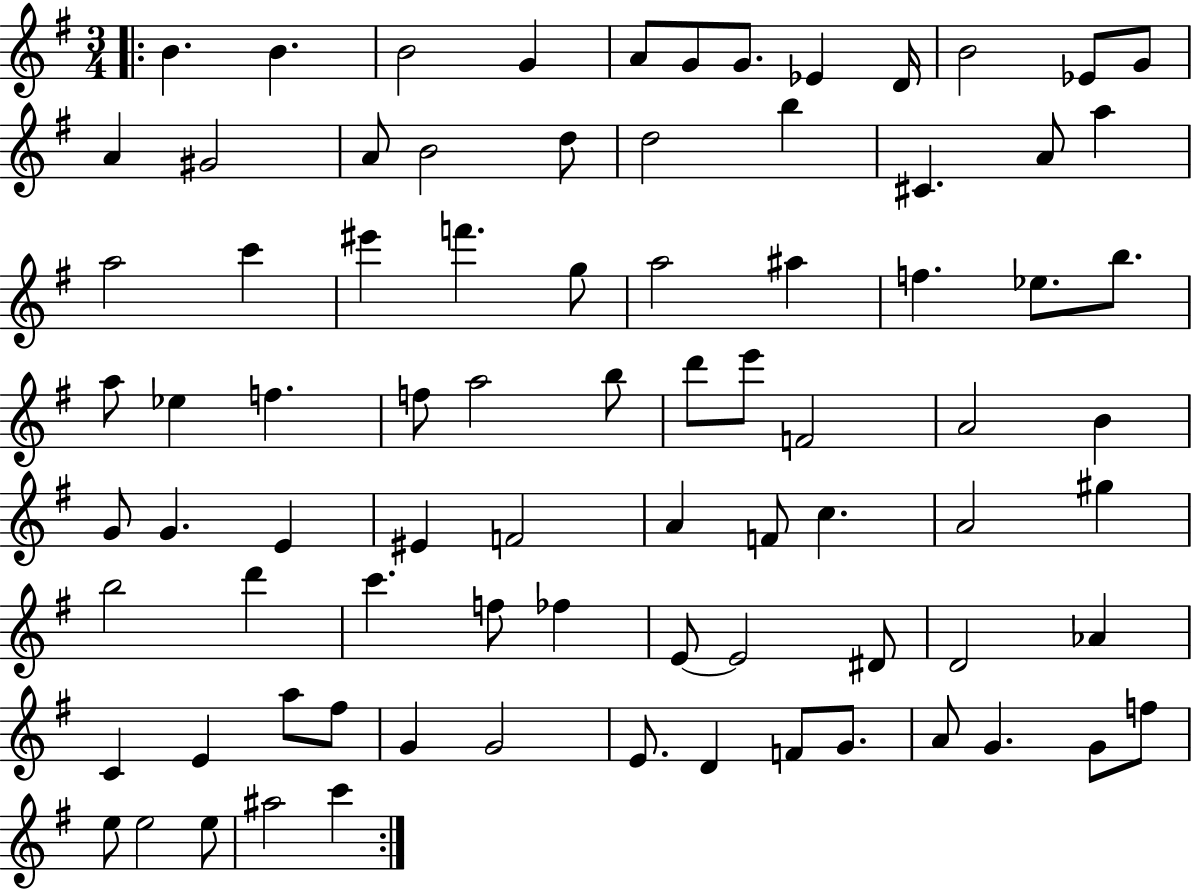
B4/q. B4/q. B4/h G4/q A4/e G4/e G4/e. Eb4/q D4/s B4/h Eb4/e G4/e A4/q G#4/h A4/e B4/h D5/e D5/h B5/q C#4/q. A4/e A5/q A5/h C6/q E#6/q F6/q. G5/e A5/h A#5/q F5/q. Eb5/e. B5/e. A5/e Eb5/q F5/q. F5/e A5/h B5/e D6/e E6/e F4/h A4/h B4/q G4/e G4/q. E4/q E#4/q F4/h A4/q F4/e C5/q. A4/h G#5/q B5/h D6/q C6/q. F5/e Fb5/q E4/e E4/h D#4/e D4/h Ab4/q C4/q E4/q A5/e F#5/e G4/q G4/h E4/e. D4/q F4/e G4/e. A4/e G4/q. G4/e F5/e E5/e E5/h E5/e A#5/h C6/q